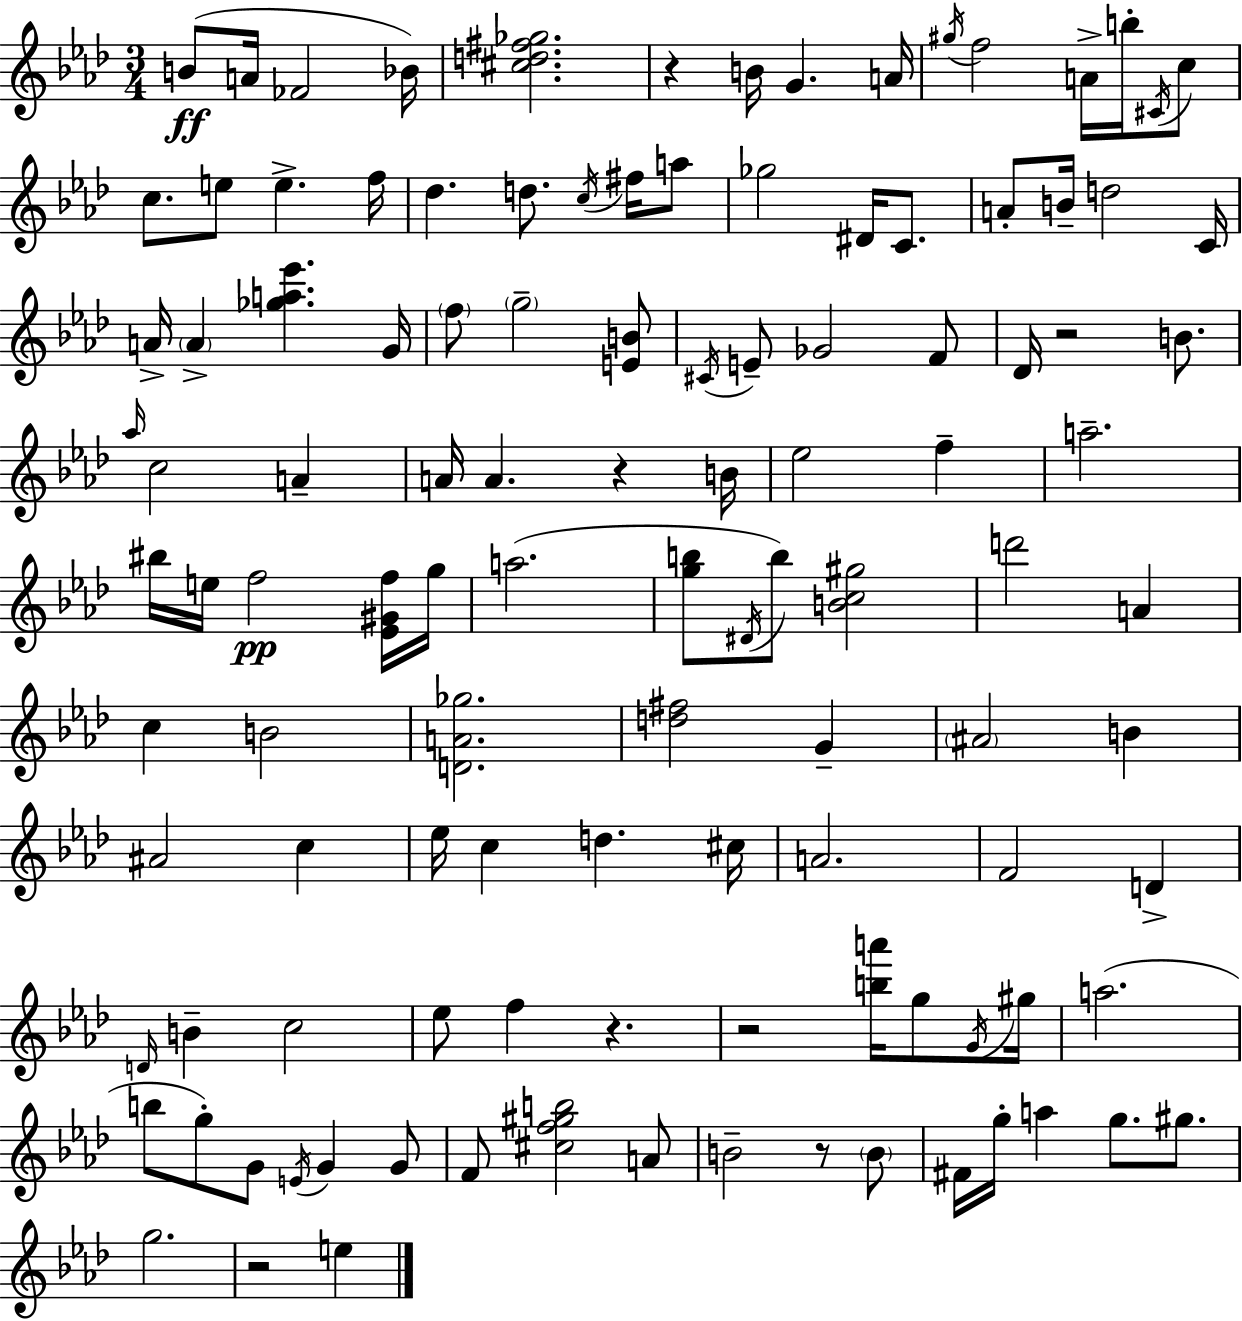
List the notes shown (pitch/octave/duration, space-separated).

B4/e A4/s Fb4/h Bb4/s [C#5,D5,F#5,Gb5]/h. R/q B4/s G4/q. A4/s {G#5/s} F5/h A4/s B5/s {C#4/s} C5/e C5/e. E5/e E5/q. F5/s Db5/q. D5/e. {C5/s} F#5/s A5/e Gb5/h D#4/s C4/e. A4/e B4/s D5/h C4/s A4/s A4/q [Gb5,A5,Eb6]/q. G4/s F5/e G5/h [E4,B4]/e {C#4/s} E4/e Gb4/h F4/e Db4/s R/h B4/e. {Ab5/s} C5/h A4/q A4/s A4/q. R/q B4/s Eb5/h F5/q A5/h. B#5/s E5/s F5/h [Eb4,G#4,F5]/s G5/s A5/h. [G5,B5]/e {D#4/s} B5/e [B4,C5,G#5]/h D6/h A4/q C5/q B4/h [D4,A4,Gb5]/h. [D5,F#5]/h G4/q A#4/h B4/q A#4/h C5/q Eb5/s C5/q D5/q. C#5/s A4/h. F4/h D4/q {D4/s} B4/q C5/h Eb5/e F5/q R/q. R/h [B5,A6]/s G5/e {G4/s} G#5/s A5/h. B5/e G5/e G4/e {E4/s} G4/q G4/e F4/e [C#5,F5,G#5,B5]/h A4/e B4/h R/e B4/e F#4/s G5/s A5/q G5/e. G#5/e. G5/h. R/h E5/q